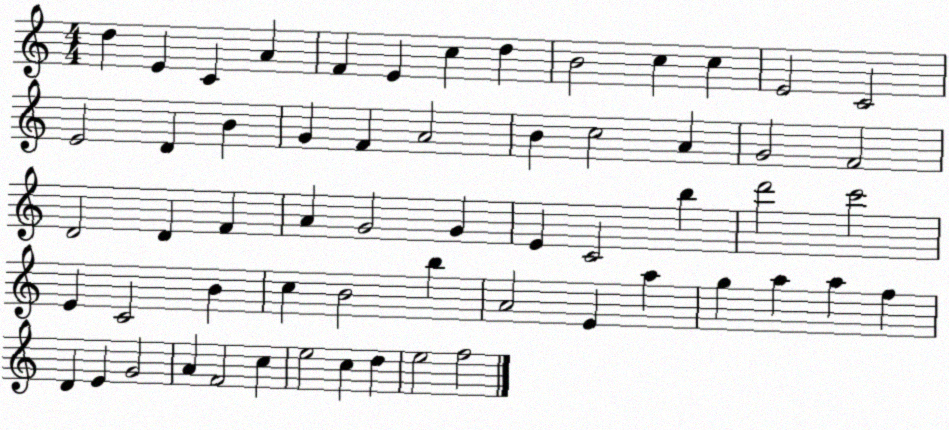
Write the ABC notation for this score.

X:1
T:
M:4/4
L:1/8
K:C
d2 E2 C2 A2 | F2 E2 c2 d2 | B4 c2 c2 | E4 C4 |
E4 D2 B2 | G2 F2 A4 | B2 c4 A2 | G4 F4 |
D4 D2 F2 | A2 G4 G2 | E2 C4 b2 | d'4 c'4 |
E2 C4 B2 | c2 B4 b2 | A4 E2 a2 | g2 a2 a2 f2 |
D2 E2 G4 | A2 F4 c2 | e4 c2 d2 | e4 f4 |]